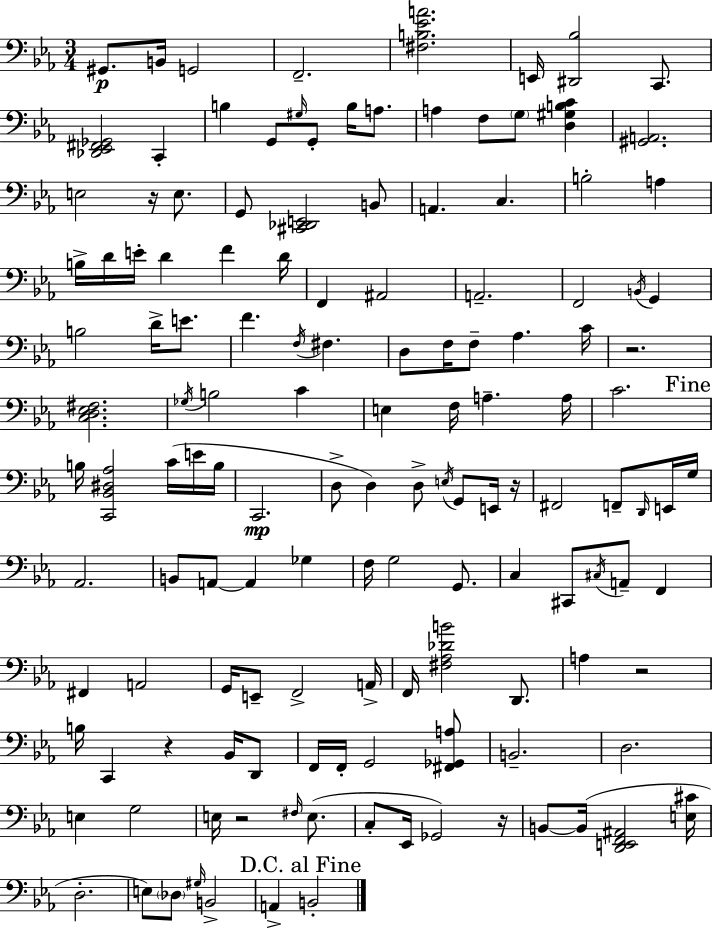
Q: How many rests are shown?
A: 7